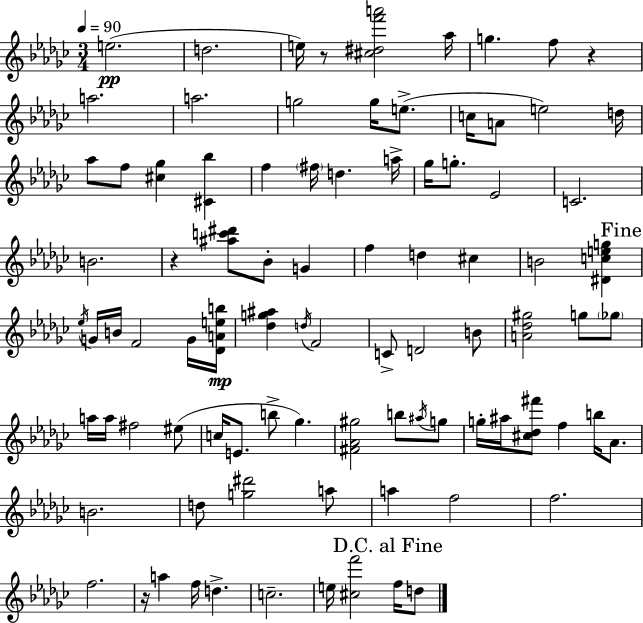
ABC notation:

X:1
T:
M:3/4
L:1/8
Q:1/4=90
K:Ebm
(!pp!=e6 | =d6 | =e/2) z [^c^df'=a']4 _a/2 | =g3 f z2 |
=a6 | =a6 | =g4 =g/2 (!accent!=e3/2 | =c/2 =A =e4) =d/2 |
a f [^cg]2 [^Cb]2 | f2 ^f/2 =d3 !accent!=a/2 | g/2 .=g3/2 E4 | =C6 |
=B6 | z2 [^a=c'^d'] .B =G2 | f2 =d2 ^c2 | =B4 [^D=c=e=g]2 "^Fine"|
{/e/2} =G/2 =B/2 F4 =G/2 !mp![D=A=e=b]/2 | [d=g^a]2 {/=d/2} F4 | !accent!=C =D4 =B | [=Ad^g]4 =g _g |
=a/2 =a/2 ^f4 (^e | =c/2 =E3/2 !accent!=b g3) | [^FA^g]4 =b {/^a/2} =g | .=g/2 ^a/2 [^cd^f'] =f2 =b/2 _A3/2 |
=B6 | =d [=g^d']4 =a | =a2 f4 | f6 |
f6 | z/2 =a2 f/2 !accent!=d3 | !tenuto!=c6 | =e/2 [^cf']4 f/2 =d "^D.C. al Fine"|]